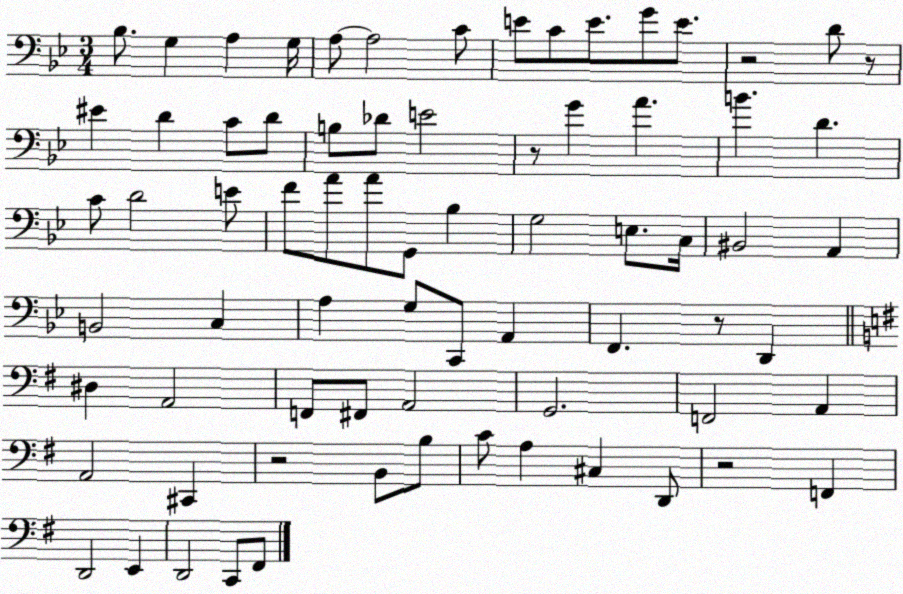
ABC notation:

X:1
T:
M:3/4
L:1/8
K:Bb clef=bass
B,3/2 G,2 A,2 G,/2 | A,- A,4 C | =E C =E3/2 G =E3/2 | z4 D z |
^E2 D2 C D | =B, _D =E4 | z G2 A3 | =B3 D3 |
C D4 =E | F A A G,, B,2 | G,4 =E,3/2 C,/2 | ^B,,4 A,,2 |
=B,,4 C,2 | A,2 G, C,, A,,2 | F,,3 z D,,2 ||
K:Em clef=bass
^D,2 A,,4 | =F,, ^F,, A,,4 | G,,6 | =F,,4 A,,2 |
A,,4 ^C,,2 | z4 B,, B, | C A,2 ^C,2 D,, | z4 =F,,2 |
D,,4 E,,2 | D,,4 C,, F,, |]